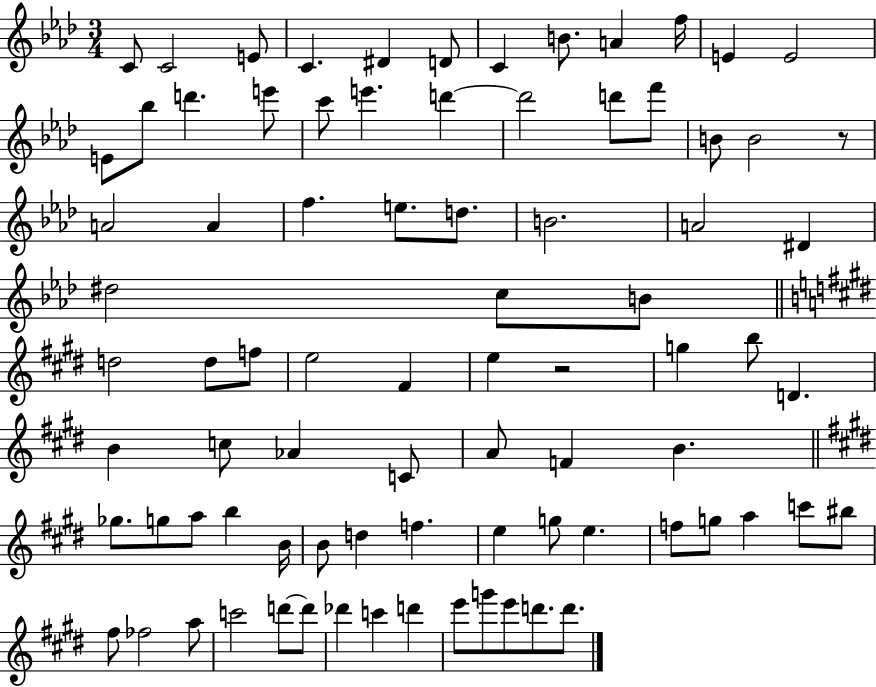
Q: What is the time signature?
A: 3/4